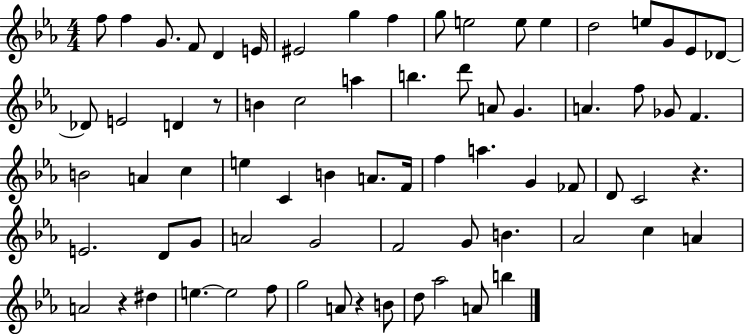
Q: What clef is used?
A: treble